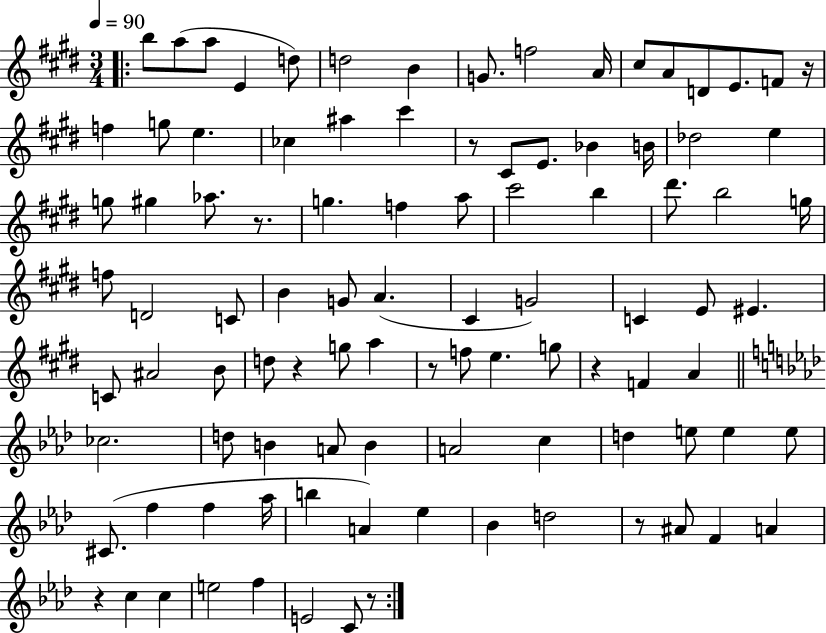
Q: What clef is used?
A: treble